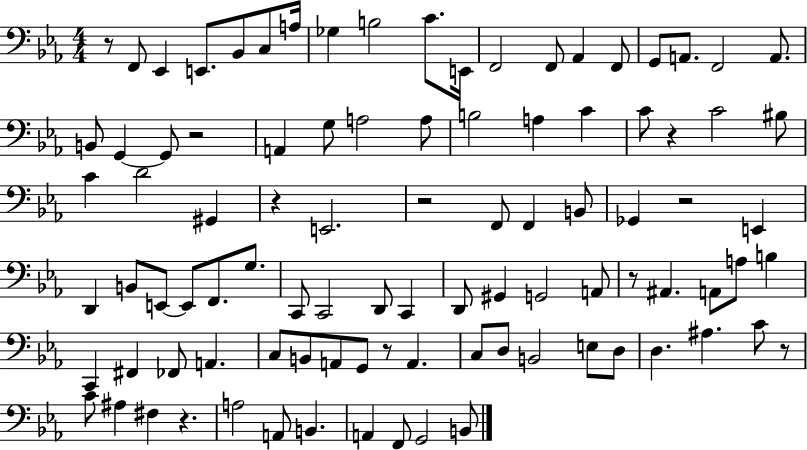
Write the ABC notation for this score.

X:1
T:
M:4/4
L:1/8
K:Eb clef=bass
z F,, E,,2 =E,,3/2 B,, C, =A,/2 | _G,2 =B,4 C3/2 =E,,/2 | F,,4 F,, A,,2 F,, | G,, =A,,3/2 F,,4 =A,,3/2 |
=B,, G,,2- G,, z4 | =A,,2 G, =A,4 =A, | =B,4 =A,2 C2 | C z2 C4 ^B, |
C2 D4 ^G,,2 | z2 =E,,6 | z4 F,, F,,2 =B,, | _G,,2 z4 =E,,2 |
D,,2 =B,, =E,,- =E,, F,,3/2 G,3/2 | C,, C,,4 D,, C,,2 | D,, ^G,,2 =G,,4 =A,, | z ^A,,3 =A,, =A, =B,2 |
C,,2 ^F,,2 _F,, =A,,3 | C, =B,, =A,, G,, z =A,,3 | C, D, =B,,4 =E, D, | D,3 ^A,3 C z |
C ^A,2 ^F,2 z3 | =A,4 =A,, =B,,3 | =A,,2 F,, G,,4 =B,, |]